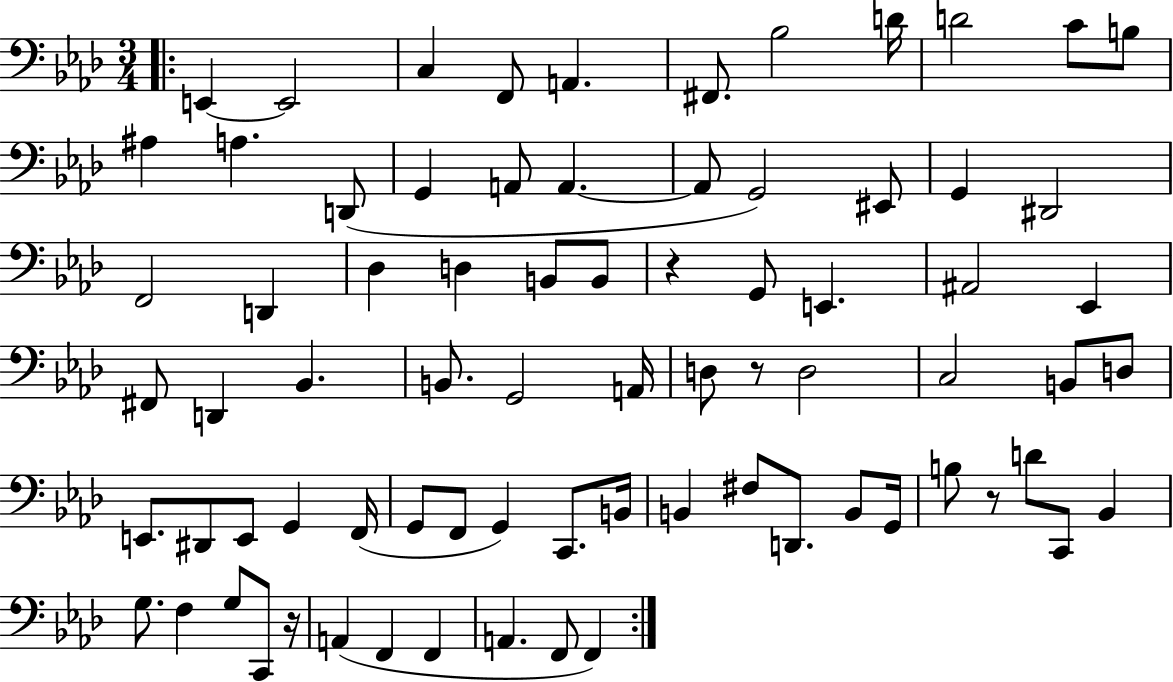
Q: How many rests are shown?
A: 4